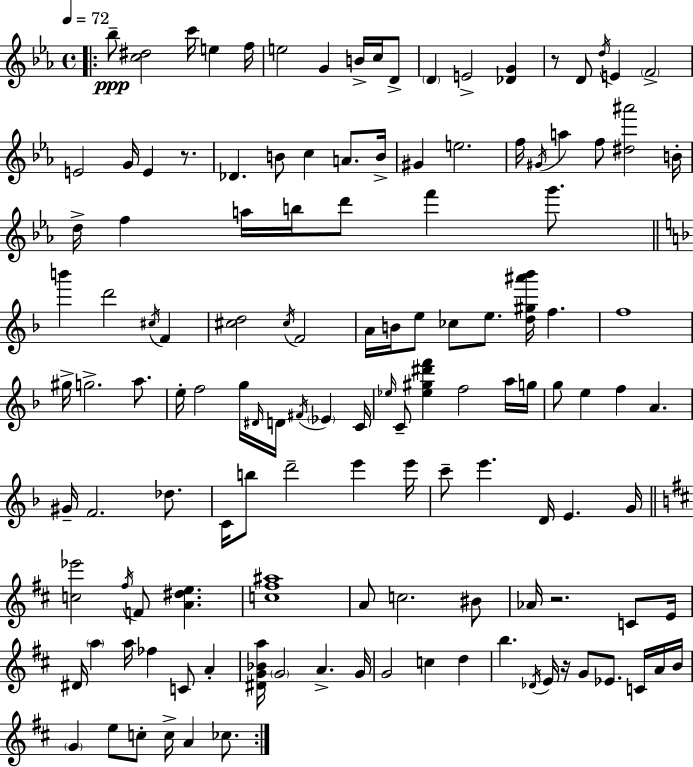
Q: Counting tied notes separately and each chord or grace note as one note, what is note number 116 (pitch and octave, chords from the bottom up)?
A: E4